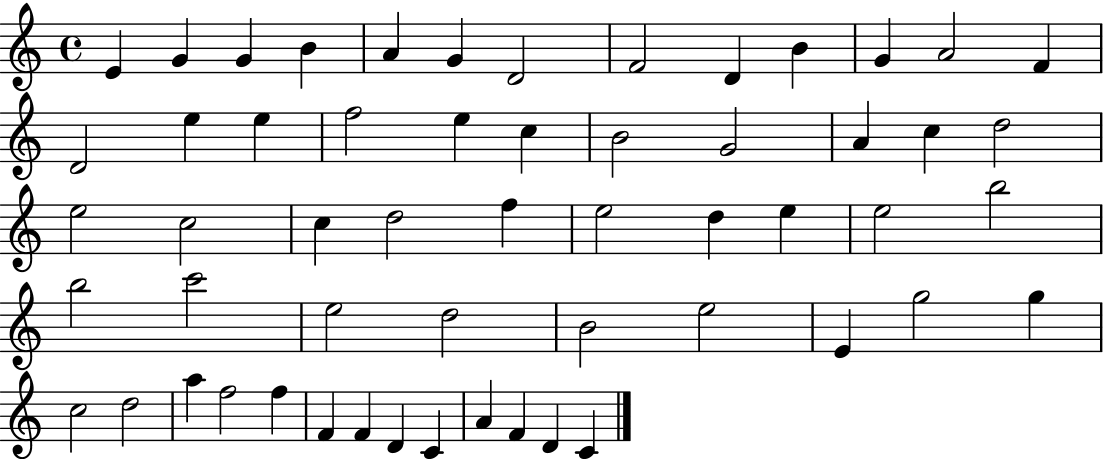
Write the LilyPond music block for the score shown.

{
  \clef treble
  \time 4/4
  \defaultTimeSignature
  \key c \major
  e'4 g'4 g'4 b'4 | a'4 g'4 d'2 | f'2 d'4 b'4 | g'4 a'2 f'4 | \break d'2 e''4 e''4 | f''2 e''4 c''4 | b'2 g'2 | a'4 c''4 d''2 | \break e''2 c''2 | c''4 d''2 f''4 | e''2 d''4 e''4 | e''2 b''2 | \break b''2 c'''2 | e''2 d''2 | b'2 e''2 | e'4 g''2 g''4 | \break c''2 d''2 | a''4 f''2 f''4 | f'4 f'4 d'4 c'4 | a'4 f'4 d'4 c'4 | \break \bar "|."
}